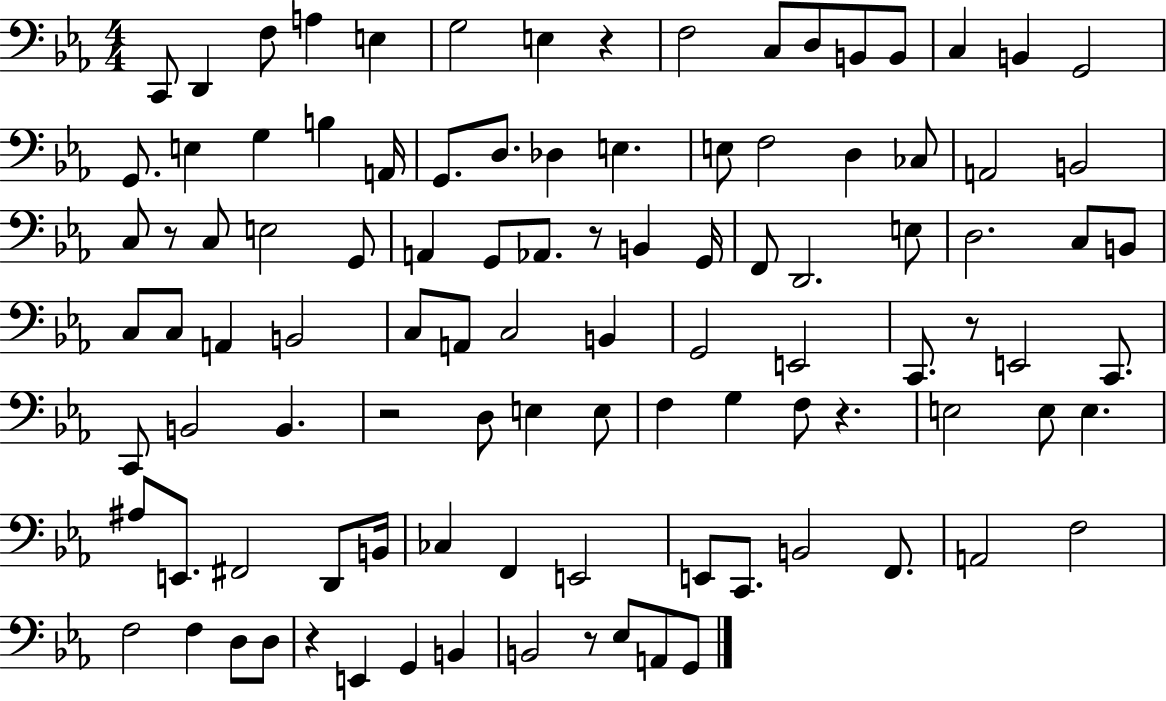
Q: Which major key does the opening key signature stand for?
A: Eb major